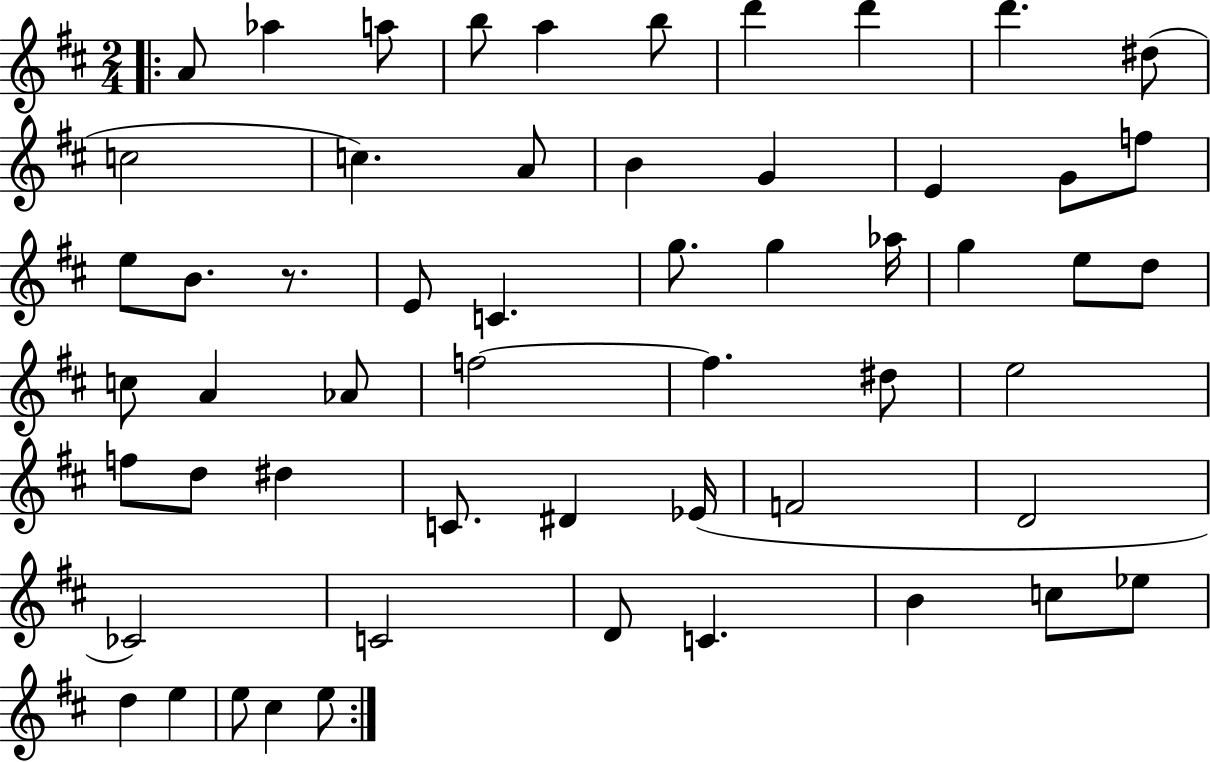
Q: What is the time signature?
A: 2/4